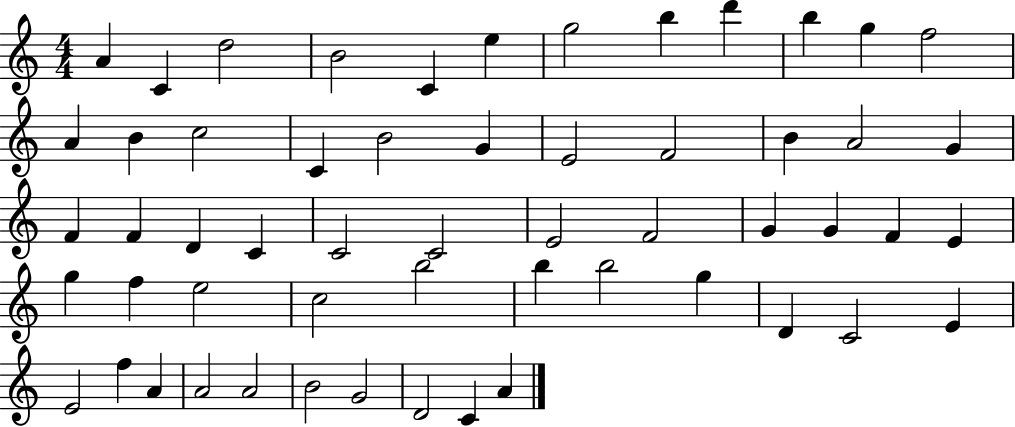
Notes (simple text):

A4/q C4/q D5/h B4/h C4/q E5/q G5/h B5/q D6/q B5/q G5/q F5/h A4/q B4/q C5/h C4/q B4/h G4/q E4/h F4/h B4/q A4/h G4/q F4/q F4/q D4/q C4/q C4/h C4/h E4/h F4/h G4/q G4/q F4/q E4/q G5/q F5/q E5/h C5/h B5/h B5/q B5/h G5/q D4/q C4/h E4/q E4/h F5/q A4/q A4/h A4/h B4/h G4/h D4/h C4/q A4/q